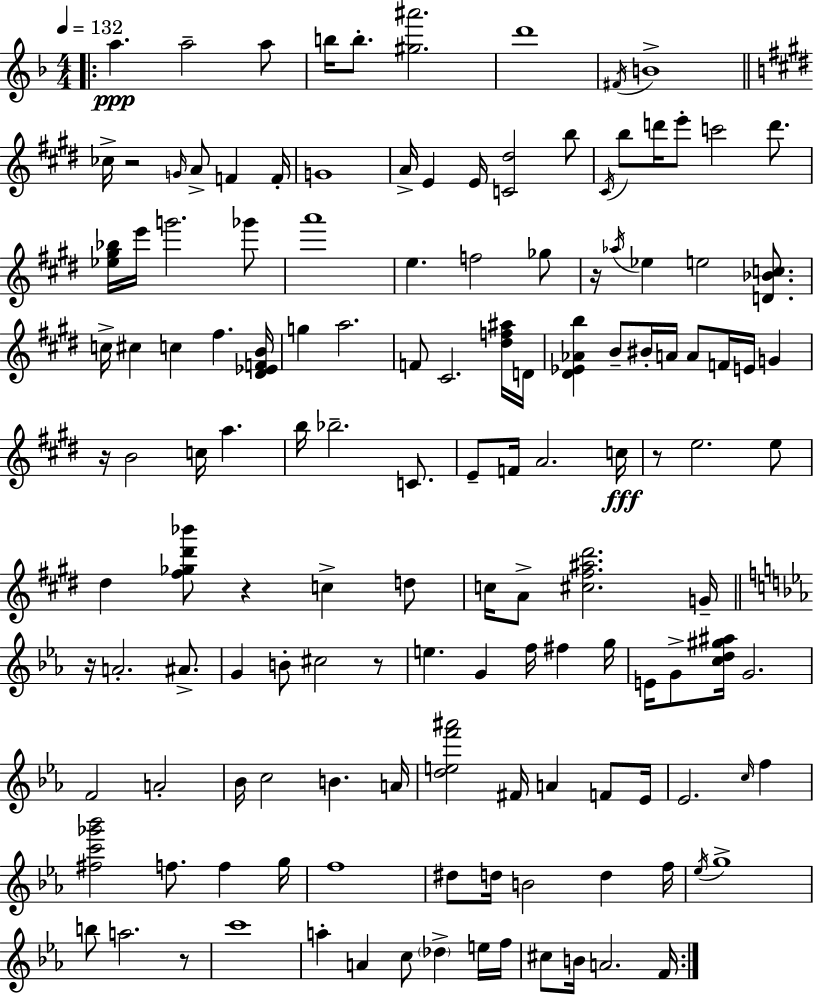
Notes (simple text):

A5/q. A5/h A5/e B5/s B5/e. [G#5,A#6]/h. D6/w {F#4/s} B4/w Cb5/s R/h {G4/s} A4/e F4/q F4/s G4/w A4/s E4/q E4/s [C4,D#5]/h B5/e {C#4/s} B5/e D6/s E6/e C6/h D6/e. [Eb5,G#5,Bb5]/s E6/s G6/h. Gb6/e A6/w E5/q. F5/h Gb5/e R/s {Ab5/s} Eb5/q E5/h [D4,Bb4,C5]/e. C5/s C#5/q C5/q F#5/q. [D#4,Eb4,F4,B4]/s G5/q A5/h. F4/e C#4/h. [D#5,F5,A#5]/s D4/s [D#4,Eb4,Ab4,B5]/q B4/e B#4/s A4/s A4/e F4/s E4/s G4/q R/s B4/h C5/s A5/q. B5/s Bb5/h. C4/e. E4/e F4/s A4/h. C5/s R/e E5/h. E5/e D#5/q [F#5,Gb5,D#6,Bb6]/e R/q C5/q D5/e C5/s A4/e [C#5,F#5,A#5,D#6]/h. G4/s R/s A4/h. A#4/e. G4/q B4/e C#5/h R/e E5/q. G4/q F5/s F#5/q G5/s E4/s G4/e [C5,D5,G#5,A#5]/s G4/h. F4/h A4/h Bb4/s C5/h B4/q. A4/s [D5,E5,F6,A#6]/h F#4/s A4/q F4/e Eb4/s Eb4/h. {C5/s} F5/q [F#5,C6,Gb6,Bb6]/h F5/e. F5/q G5/s F5/w D#5/e D5/s B4/h D5/q F5/s {Eb5/s} G5/w B5/e A5/h. R/e C6/w A5/q A4/q C5/e Db5/q E5/s F5/s C#5/e B4/s A4/h. F4/s